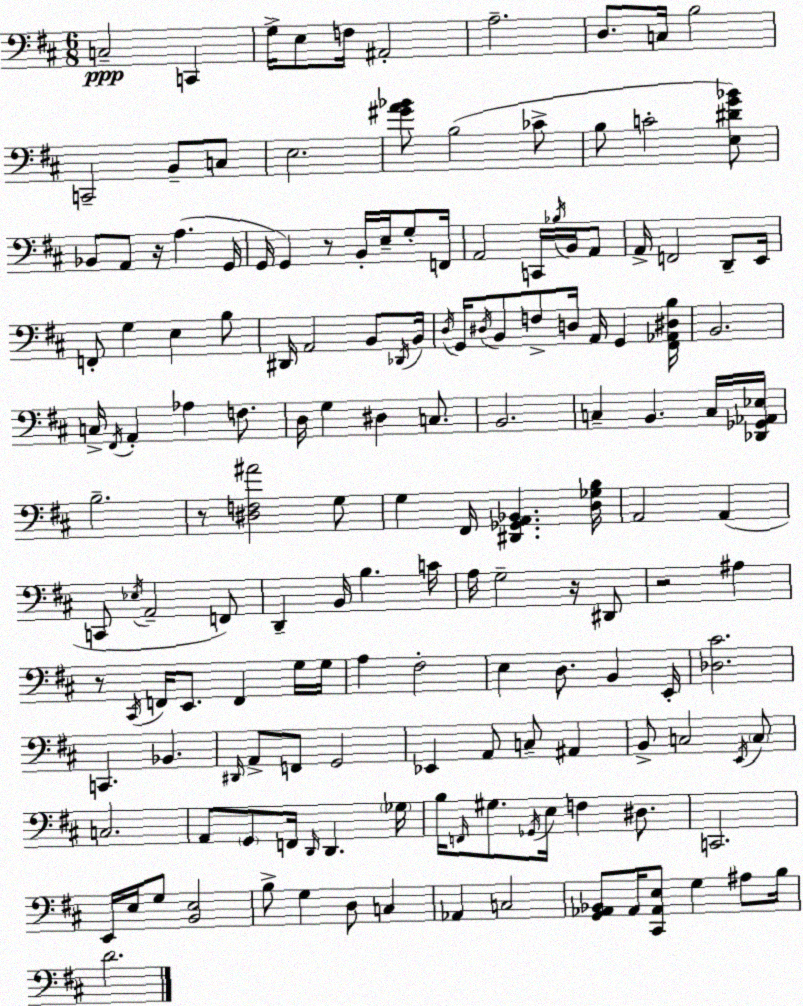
X:1
T:
M:6/8
L:1/8
K:D clef=bass
!ppp!!tenuto!=C,4 =C,,2 | !accent!G,/2 E, =F,/2 .^A,,4 | !tenuto!A,6 | D,3/2 =C,/2 B,4 |
!tenuto!=C,,4 !tenuto!B,, =C, | E,6 | [^GA_B] (=B,4 !accent!_C | B, .=C4 [E,^DG_B]) |
_B,, A,, z/2 (A,3 G,,/2 | G,,/2 G,,2) z .B,,/2 !tenuto!E,/2 .G, =F,,/2 | A,,4 =C,,/2 {/_B,/2} =B,,/2 A,, | !accent!A,,/2 =F,,4 !tenuto!D,, E,,/2 |
.=F,, G,2 E,2 B, | ^D,,/2 A,,4 B,, {/_D,,/2} B,,/2 | {/D,/2} G,,/2 {/^D,/2} B,, !accent!=F, =D,/2 A,,/2 G,,2 [^F,,_A,,^D,B,]/2 | B,,6 |
!accent!=C,/2 {/F,,/2} .A,,2 _A,2 =F,3/2 | D,/2 G,2 ^D,2 =C,3/2 | B,,6 | !tenuto!=C,2 B,,3 =C,/2 [_D,,_G,,_A,,_E,]/2 |
!tenuto!B,6 | z [^D,=F,^A]4 G, | G,2 F,,/2 [^D,,_G,,A,,_B,,]3 [=D,_G,=B,]/2 | A,,4 (A,,2 |
=C,, {/_E,/2} !tenuto!A,,4 =F,,) | !tenuto!D,,2 B,,/2 B,3 =C/2 | A,/2 !tenuto!G,4 z/2 ^D,, | z4 ^A,2 |
z {/C,,/2} =F,,/2 E,,3/2 =F,,2 G,/2 G,/2 | A,2 .F,4 | E,2 D,3/2 B,,2 .E,,/2 | [_D,C]6 |
=C,,3 _B,,3 | {^D,,/2} !accent!A,, =F,, G,,4 | _E,,2 A,, !tenuto!=C, ^A,,2 | !accent!B,, =C,4 {/E,,/2} =C, |
=C,6 | A,, G,, =F,,/2 {D,,/2} D,,3 _G,/2 | B,/2 {=F,,/2} ^G,3/2 {/_G,,/2} E,/2 =F,2 ^D,3/2 | =C,,6 |
E,,/2 E,/2 G, [B,,E,]4 | !accent!B, G,2 D, =C,2 | _A,,2 =C,4 | [G,,_A,,_B,,] _A,,/2 [C,,_A,,E,] G,2 ^A, =B,/2 |
D6 |]